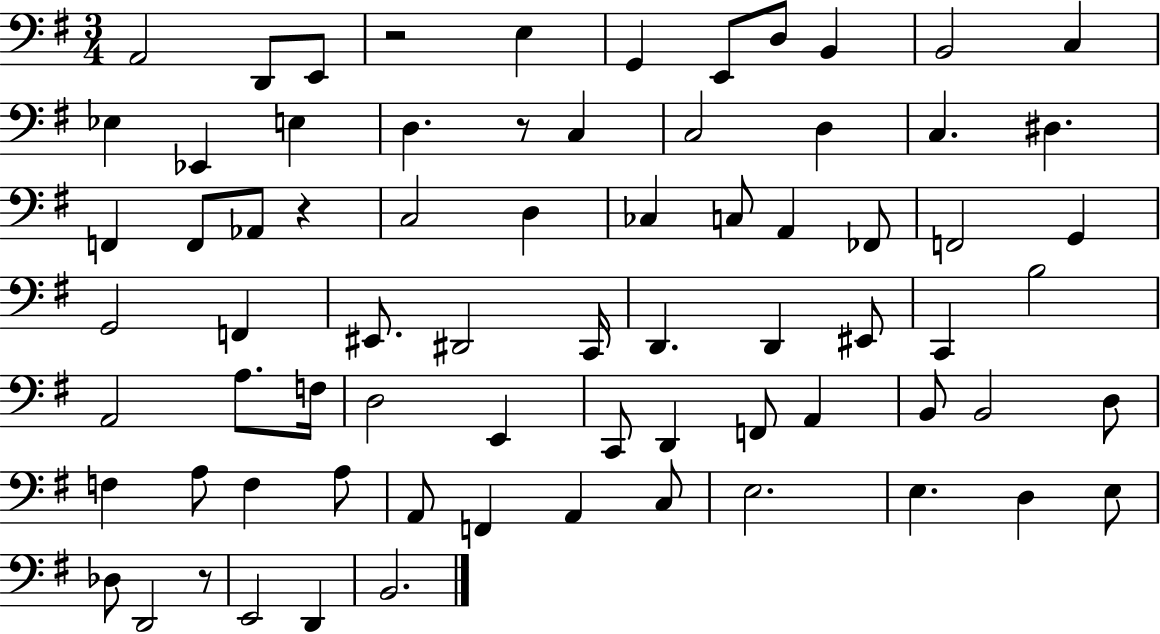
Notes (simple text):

A2/h D2/e E2/e R/h E3/q G2/q E2/e D3/e B2/q B2/h C3/q Eb3/q Eb2/q E3/q D3/q. R/e C3/q C3/h D3/q C3/q. D#3/q. F2/q F2/e Ab2/e R/q C3/h D3/q Cb3/q C3/e A2/q Fb2/e F2/h G2/q G2/h F2/q E#2/e. D#2/h C2/s D2/q. D2/q E#2/e C2/q B3/h A2/h A3/e. F3/s D3/h E2/q C2/e D2/q F2/e A2/q B2/e B2/h D3/e F3/q A3/e F3/q A3/e A2/e F2/q A2/q C3/e E3/h. E3/q. D3/q E3/e Db3/e D2/h R/e E2/h D2/q B2/h.